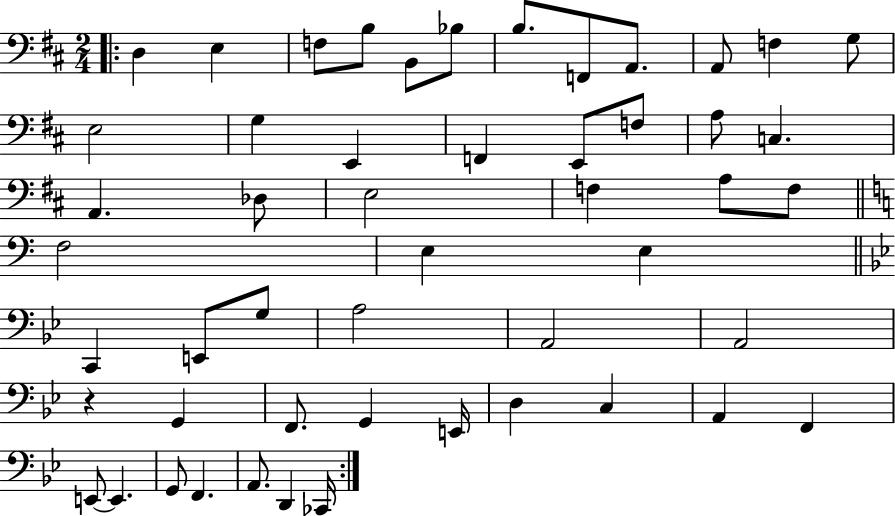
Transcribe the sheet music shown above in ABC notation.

X:1
T:
M:2/4
L:1/8
K:D clef=bass
|: D,2 E,2 | =F, B, B,, _B, | B,3/2 =F,, A,,3/2 | A,, =F,2 G, |
E,4 | G,2 E,,2 | =F,,2 E,, =F, | A, =C,3 |
A,,3 _D, | E,4 | =F,2 A, =F, ||
K:C clef=bass
F,4 | E,2 E,2 ||
K:Bb clef=bass
C,,2 =E,, G, | A,4 | A,,4 | A,,4 |
z2 G,,2 | F,,3/2 G,,2 =E,,/2 | D,2 C,2 | A,,2 F,,2 |
=E,,- =E,,3 | G,, F,,3 | A,,3/2 D,,2 _C,,/2 :|